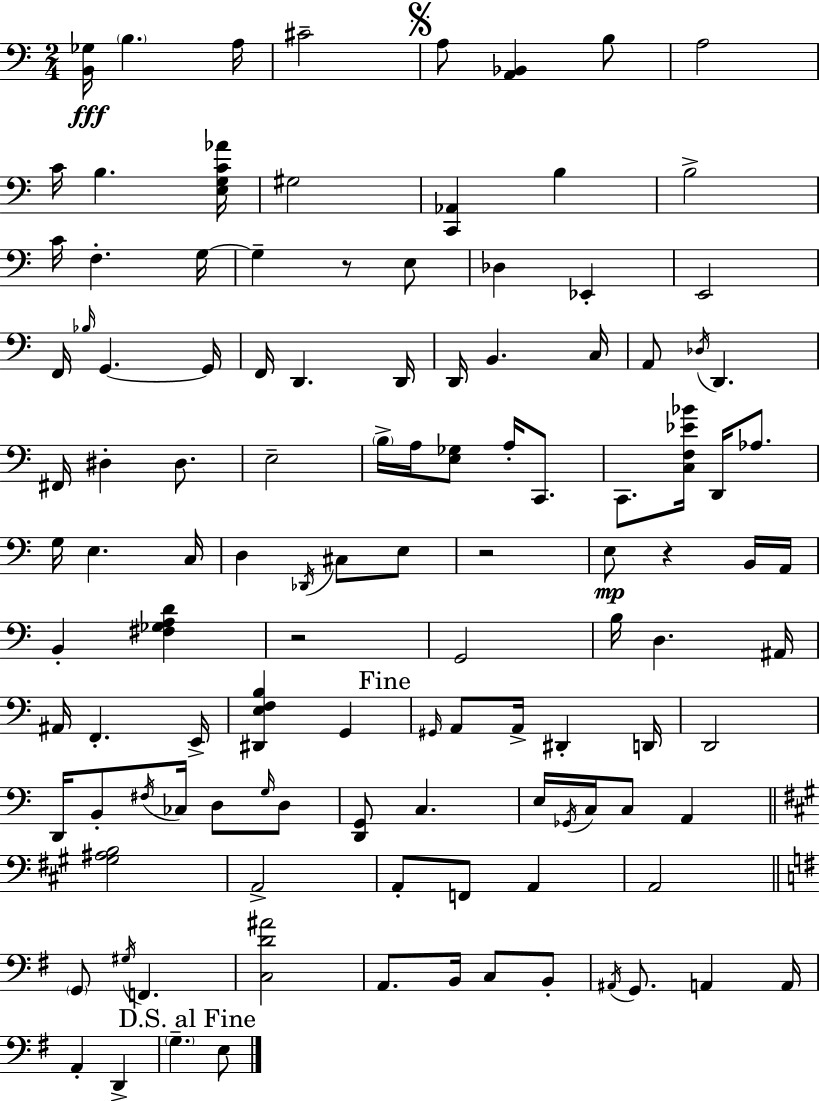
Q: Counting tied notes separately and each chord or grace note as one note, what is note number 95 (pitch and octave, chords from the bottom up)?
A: A2